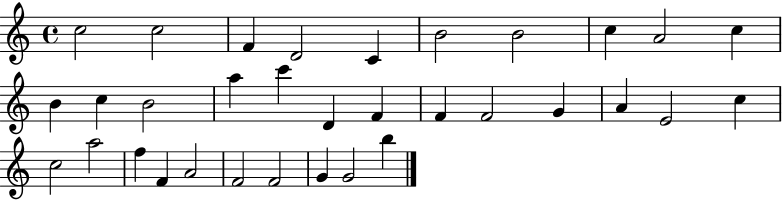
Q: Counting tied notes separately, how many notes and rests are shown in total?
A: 33